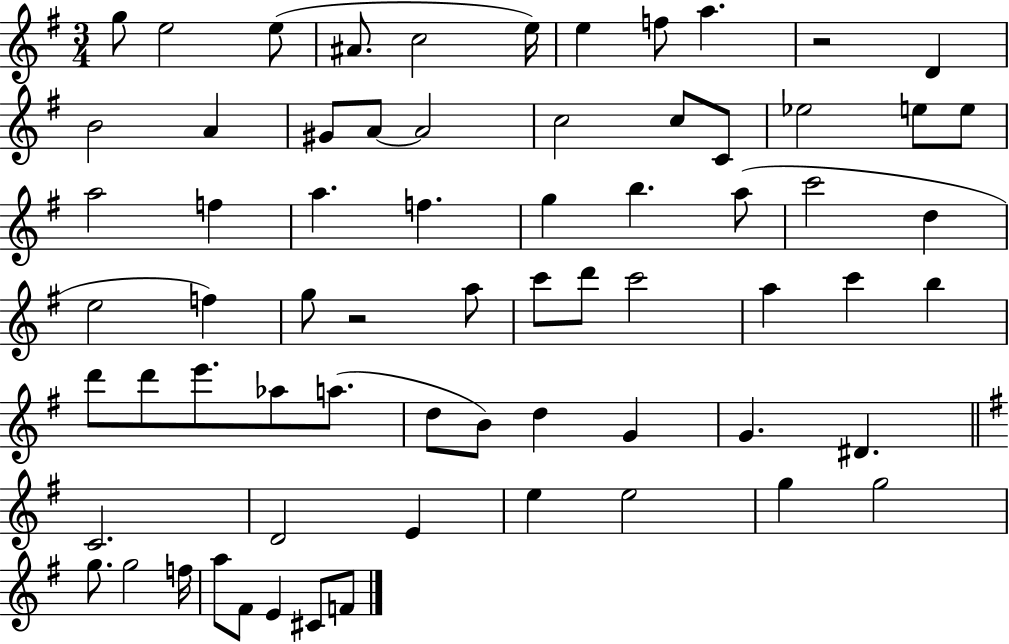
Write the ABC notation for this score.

X:1
T:
M:3/4
L:1/8
K:G
g e4 (e | ^A3/2 c4 e/2) | e2 =f a3 | z4 D2 |
B4 A2 | ^G A- A4 | c4 c C | _e4 =e =e |
a4 =f2 | a3 =f3 | g2 b3 (a | c'4 d2 |
e4 =f2) | g z4 a | c' d' c'4 | a2 c'2 b2 |
d' d' e'3/2 _a (=a3/2 | d B) d2 G2 | G3 ^D3 ||
K:Em
C6 | D4 E2 | e2 e4 | g2 g4 |
g3/2 g4 =f/2 | a F E2 ^C =F |]